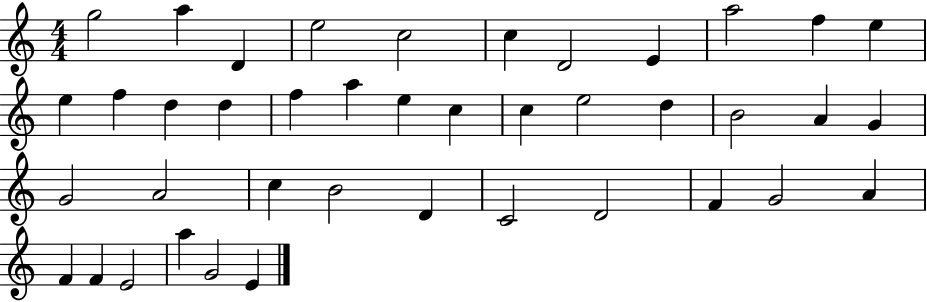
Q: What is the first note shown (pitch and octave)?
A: G5